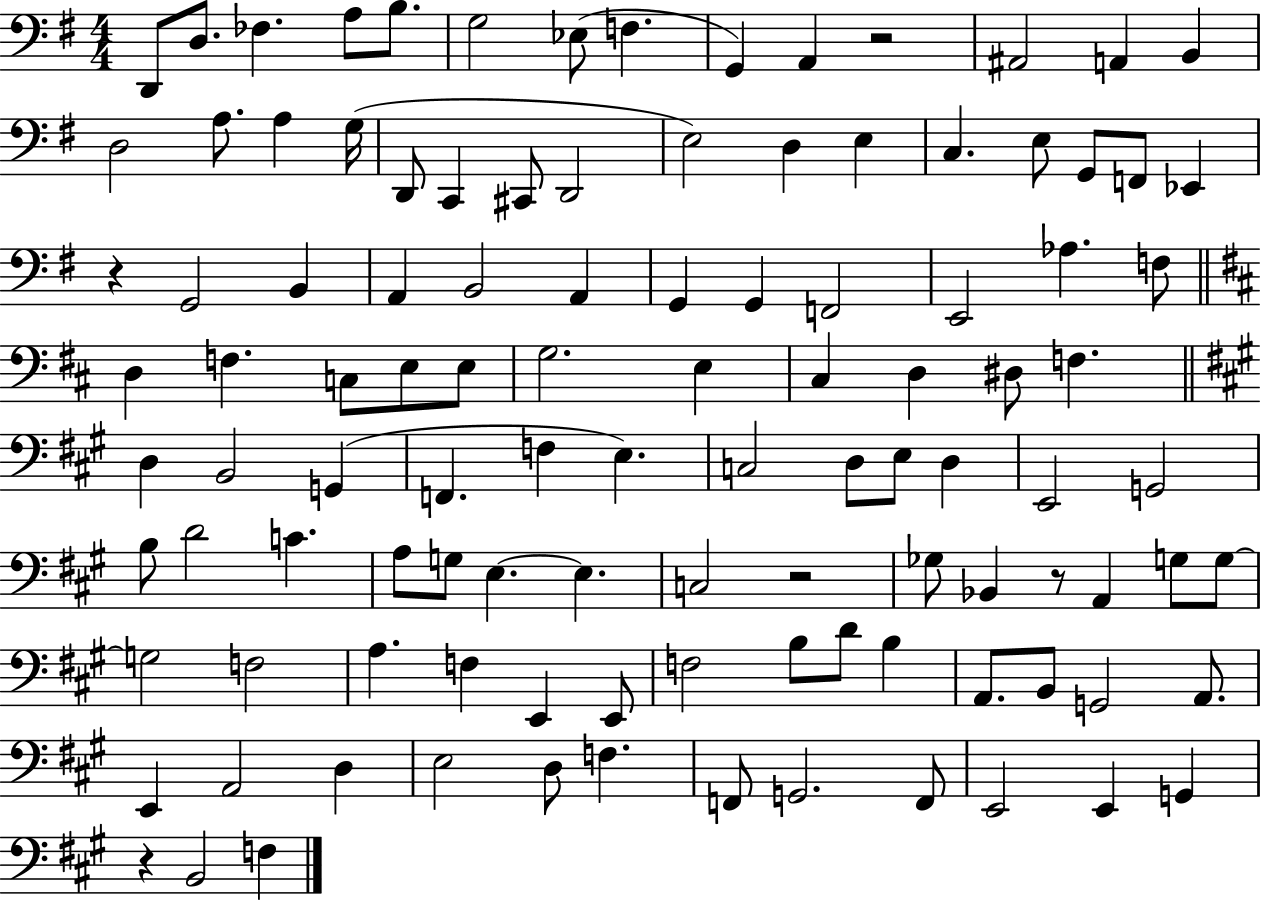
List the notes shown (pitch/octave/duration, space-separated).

D2/e D3/e. Fb3/q. A3/e B3/e. G3/h Eb3/e F3/q. G2/q A2/q R/h A#2/h A2/q B2/q D3/h A3/e. A3/q G3/s D2/e C2/q C#2/e D2/h E3/h D3/q E3/q C3/q. E3/e G2/e F2/e Eb2/q R/q G2/h B2/q A2/q B2/h A2/q G2/q G2/q F2/h E2/h Ab3/q. F3/e D3/q F3/q. C3/e E3/e E3/e G3/h. E3/q C#3/q D3/q D#3/e F3/q. D3/q B2/h G2/q F2/q. F3/q E3/q. C3/h D3/e E3/e D3/q E2/h G2/h B3/e D4/h C4/q. A3/e G3/e E3/q. E3/q. C3/h R/h Gb3/e Bb2/q R/e A2/q G3/e G3/e G3/h F3/h A3/q. F3/q E2/q E2/e F3/h B3/e D4/e B3/q A2/e. B2/e G2/h A2/e. E2/q A2/h D3/q E3/h D3/e F3/q. F2/e G2/h. F2/e E2/h E2/q G2/q R/q B2/h F3/q